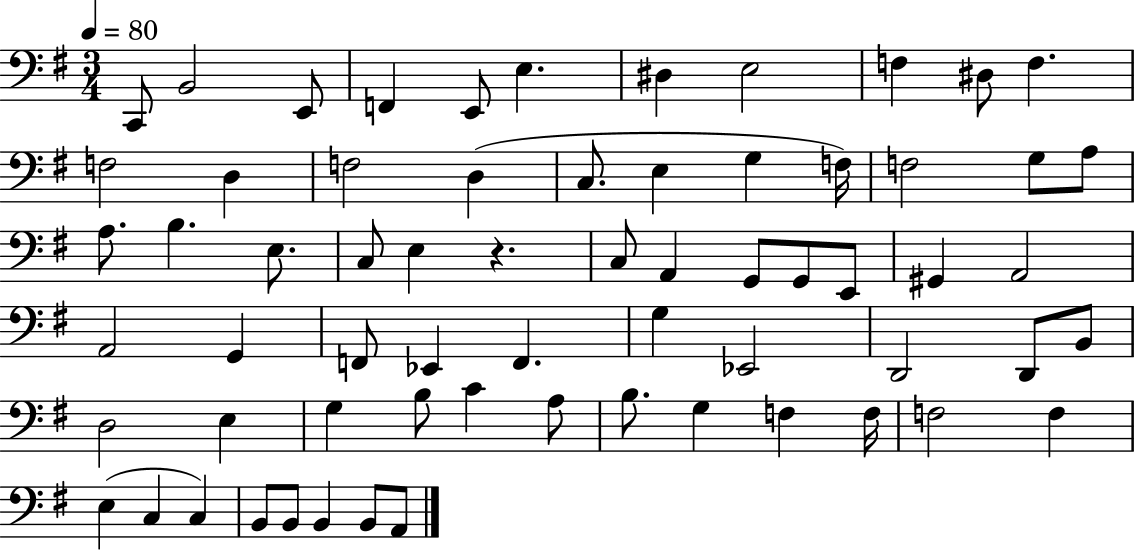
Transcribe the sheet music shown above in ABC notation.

X:1
T:
M:3/4
L:1/8
Q:1/4=80
K:G clef=bass
C,, B,,4 E,, | =F,,2 E,, E,3 | ^D,2 E,4 | =F,2 ^D, =F,3 |
=F,4 D,2 | =F,4 (D,2 | C,3/2 E,2 G,2 =F,/2) | =F,4 G, A, |
A,3/2 B,3 E,3/2 | C, E,2 z3 | C, A,,2 G,, G,, E,, | ^G,,2 A,,4 |
A,,4 G,,2 | =F,, _E,,2 =F,,3 | G,2 _E,,4 | D,,4 D,, B,, |
D,4 E,2 | G,2 B, C2 A, | B,3/2 G,2 =F,2 =F,/2 | =F,4 =F,2 |
(E,2 C,2 C,2) | B,, B,, B,,2 B,, A,, |]